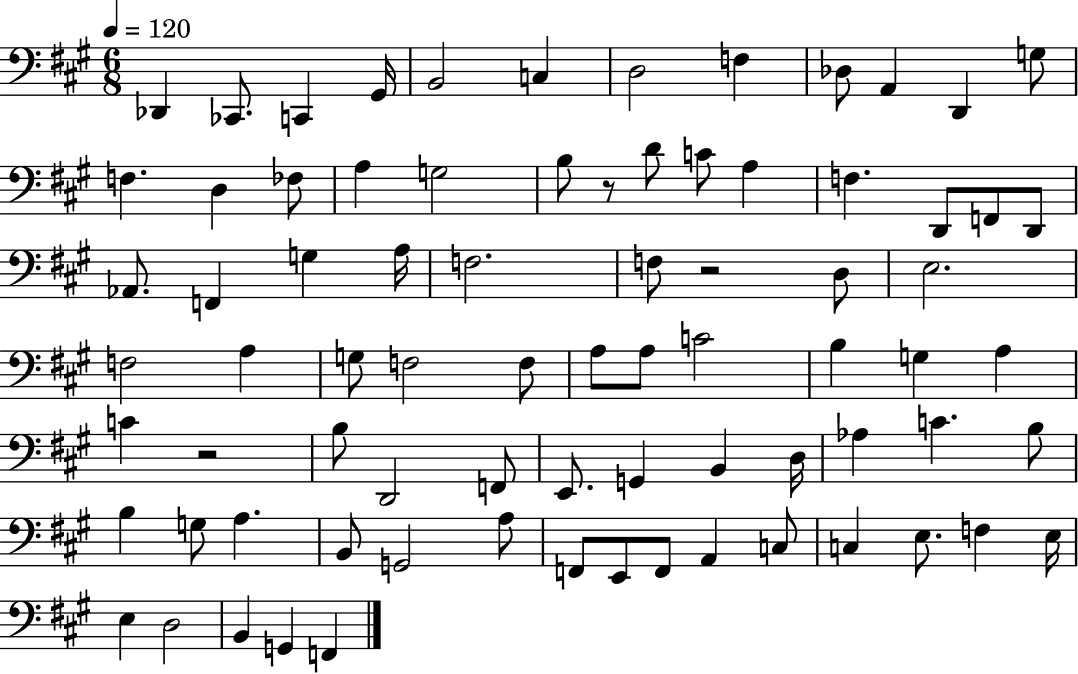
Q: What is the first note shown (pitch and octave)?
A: Db2